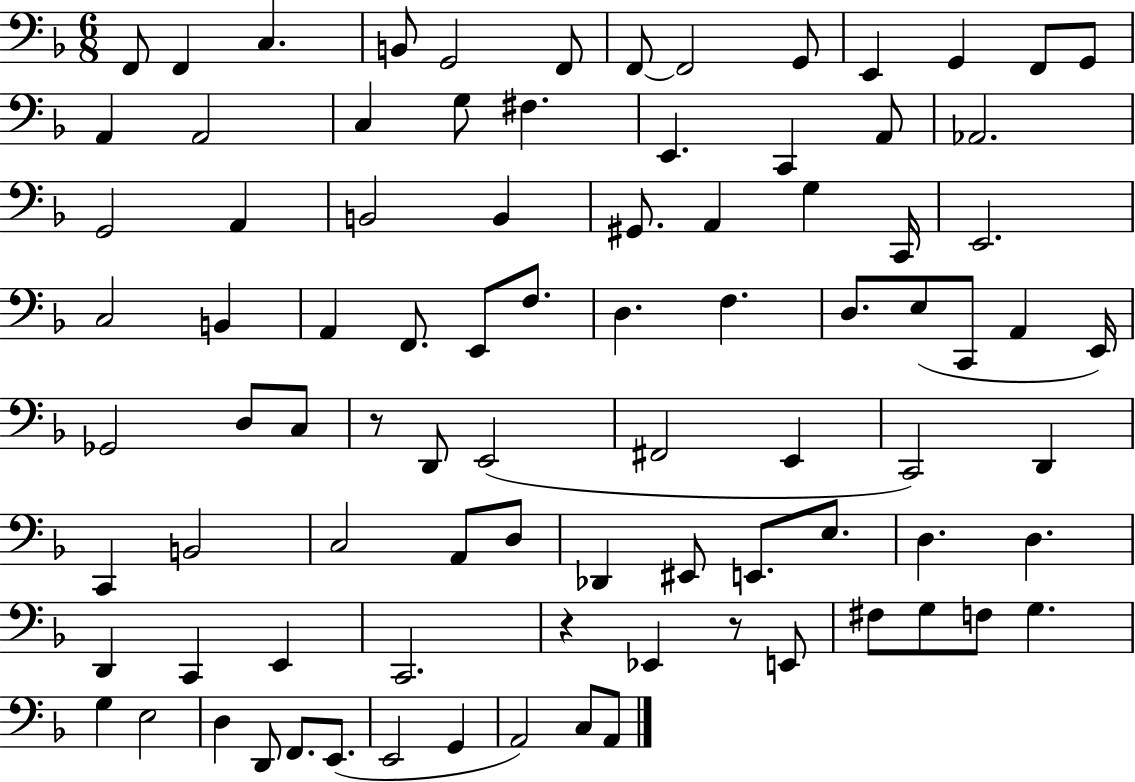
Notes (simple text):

F2/e F2/q C3/q. B2/e G2/h F2/e F2/e F2/h G2/e E2/q G2/q F2/e G2/e A2/q A2/h C3/q G3/e F#3/q. E2/q. C2/q A2/e Ab2/h. G2/h A2/q B2/h B2/q G#2/e. A2/q G3/q C2/s E2/h. C3/h B2/q A2/q F2/e. E2/e F3/e. D3/q. F3/q. D3/e. E3/e C2/e A2/q E2/s Gb2/h D3/e C3/e R/e D2/e E2/h F#2/h E2/q C2/h D2/q C2/q B2/h C3/h A2/e D3/e Db2/q E#2/e E2/e. E3/e. D3/q. D3/q. D2/q C2/q E2/q C2/h. R/q Eb2/q R/e E2/e F#3/e G3/e F3/e G3/q. G3/q E3/h D3/q D2/e F2/e. E2/e. E2/h G2/q A2/h C3/e A2/e